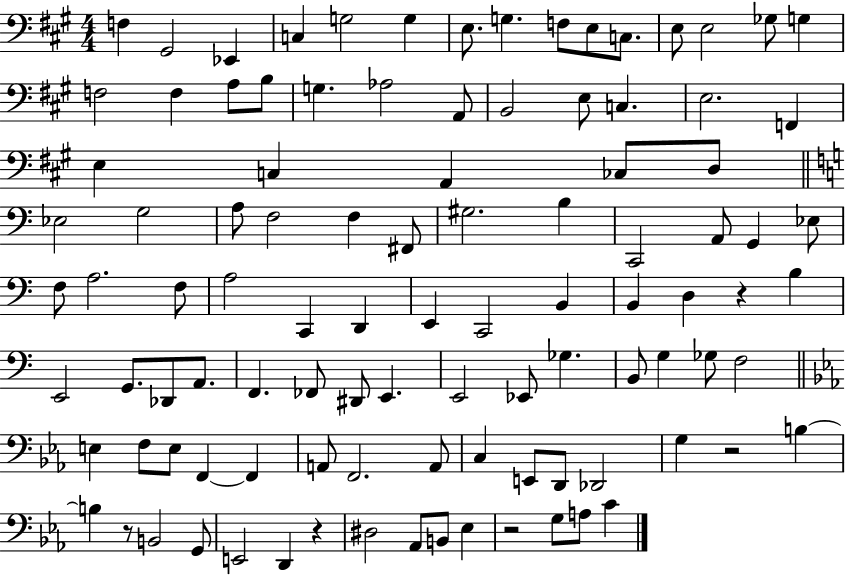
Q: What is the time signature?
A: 4/4